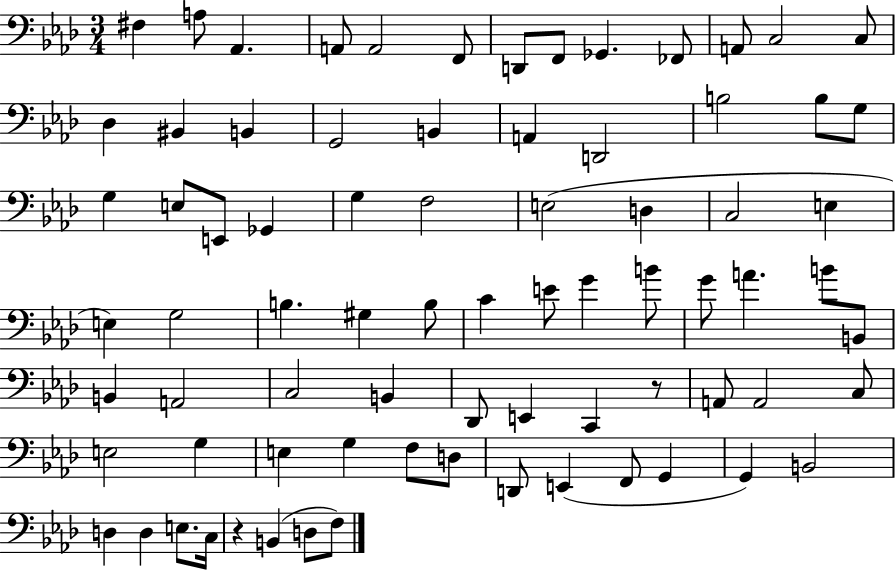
X:1
T:
M:3/4
L:1/8
K:Ab clef=bass
^F,2 =A, _A,,3 | =A,, =A,,4 F,, | =D,, F,, _G,,3 _F,, | =A,, C,4 C, |
D,2 ^B,,2 =B,,2 | G,,4 =B,,2 | =A,,2 =D,,4 | =B,4 =B, G, |
G,2 =E, =E,, _G,,2 | G,2 F,4 | (=E,4 =D,2 | C,4 =E,2 |
=E,2) G,4 | =B,3 ^G,2 =B, | C2 =E G2 =B | G =A3 =B =B,, |
=B,,2 =A,,4 | C,4 =B,,2 | D,, =E,,2 C,,2 z | =A,, =A,,4 C, |
=E,4 G,2 | =E,2 G,2 F, =D, | =D,, (=E,,2 F,, G,,2 | G,,2) =B,,4 |
=D,2 =D,2 =E,3/2 C,/2 | z2 (=B,,2 =D, F,) |]